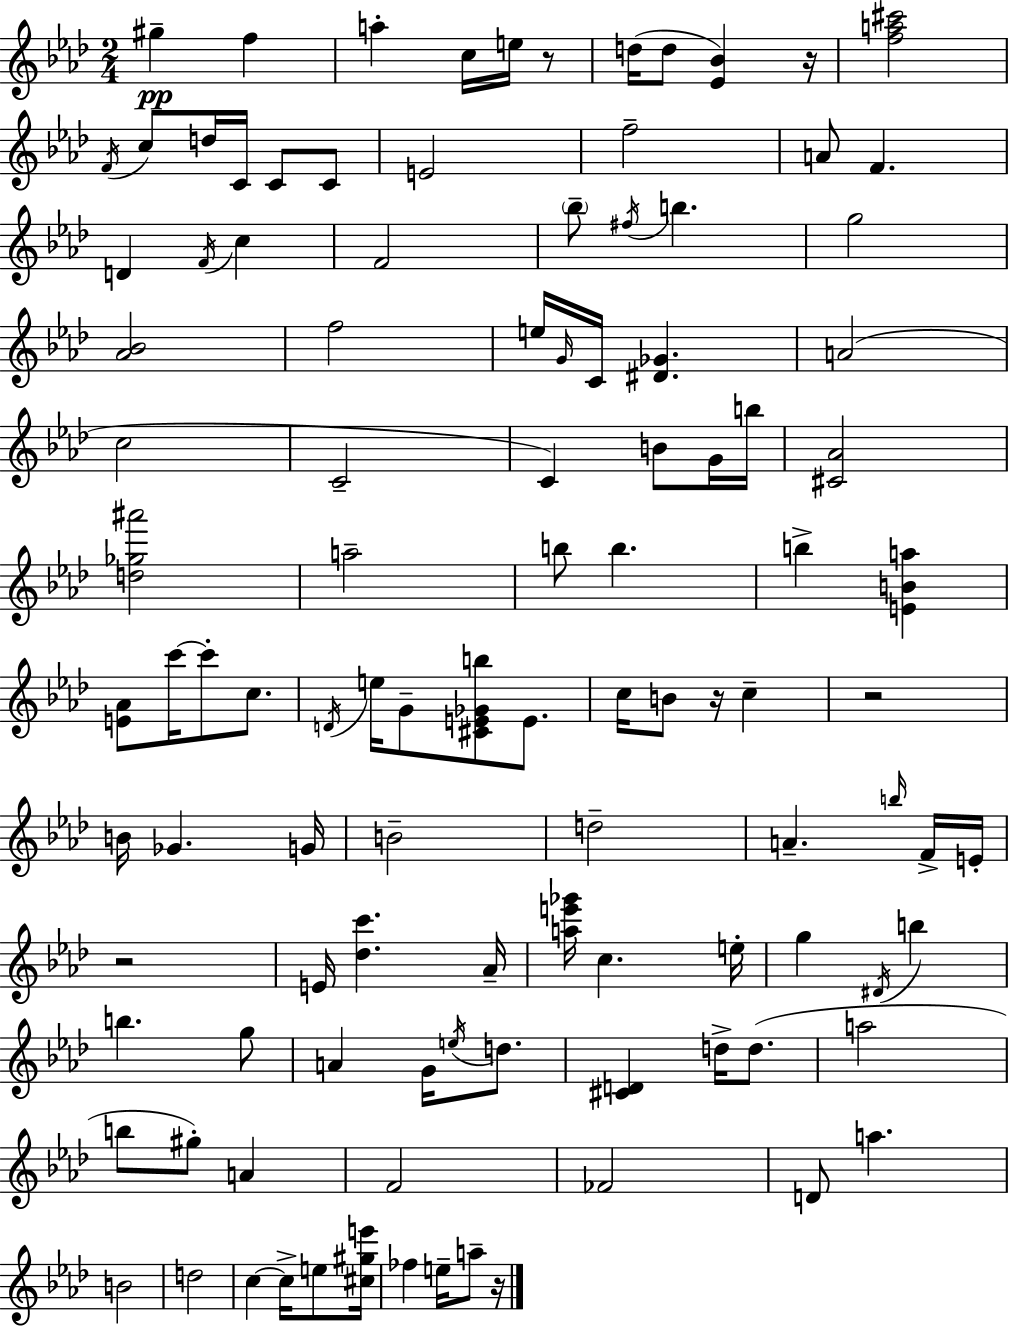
{
  \clef treble
  \numericTimeSignature
  \time 2/4
  \key f \minor
  gis''4--\pp f''4 | a''4-. c''16 e''16 r8 | d''16( d''8 <ees' bes'>4) r16 | <f'' a'' cis'''>2 | \break \acciaccatura { f'16 } c''8 d''16 c'16 c'8 c'8 | e'2 | f''2-- | a'8 f'4. | \break d'4 \acciaccatura { f'16 } c''4 | f'2 | \parenthesize bes''8-- \acciaccatura { fis''16 } b''4. | g''2 | \break <aes' bes'>2 | f''2 | e''16 \grace { g'16 } c'16 <dis' ges'>4. | a'2( | \break c''2 | c'2-- | c'4) b'8 g'16 b''16 | <cis' aes'>2 | \break <d'' ges'' ais'''>2 | a''2-- | b''8 b''4. | b''4-> <e' b' a''>4 | \break <e' aes'>8 c'''16~ c'''8-. c''8. | \acciaccatura { d'16 } e''16 g'8-- <cis' e' ges' b''>8 e'8. | c''16 b'8 r16 c''4-- | r2 | \break b'16 ges'4. g'16 | b'2-- | d''2-- | a'4.-- \grace { b''16 } f'16-> e'16-. | \break r2 | e'16 <des'' c'''>4. aes'16-- | <a'' e''' ges'''>16 c''4. e''16-. | g''4 \acciaccatura { dis'16 } b''4 | \break b''4. g''8 | a'4 g'16 \acciaccatura { e''16 } d''8. | <cis' d'>4 d''16-> d''8.( | a''2 | \break b''8 gis''8-.) a'4 | f'2 | fes'2 | d'8 a''4. | \break b'2 | d''2 | c''4~ c''16-> e''8 <cis'' gis'' e'''>16 | fes''4 e''16-- a''8-- r16 | \break \bar "|."
}